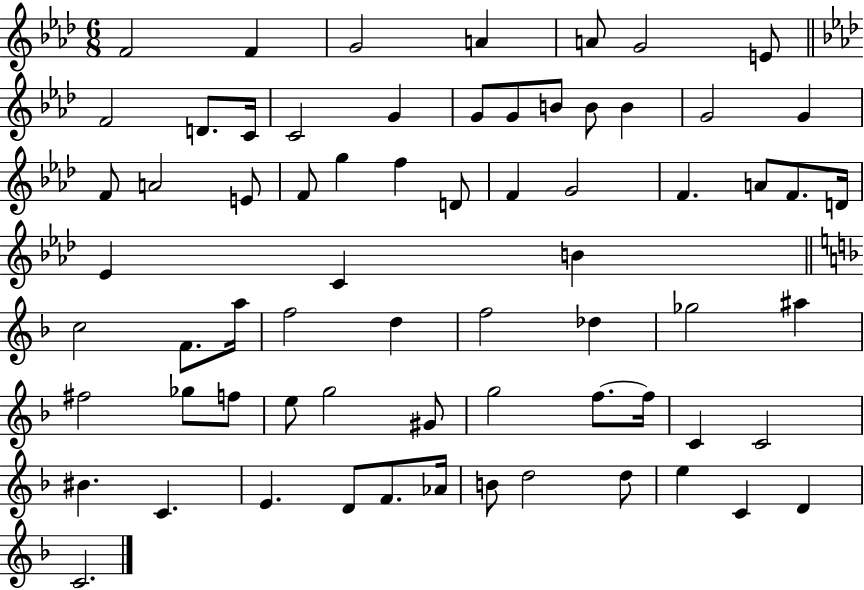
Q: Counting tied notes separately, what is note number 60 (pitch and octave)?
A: F4